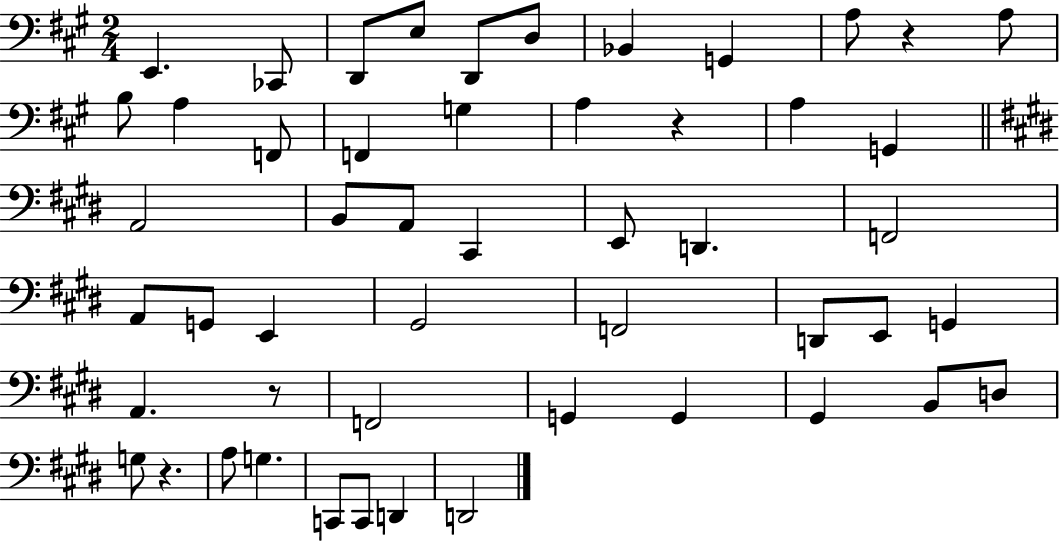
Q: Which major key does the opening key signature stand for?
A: A major